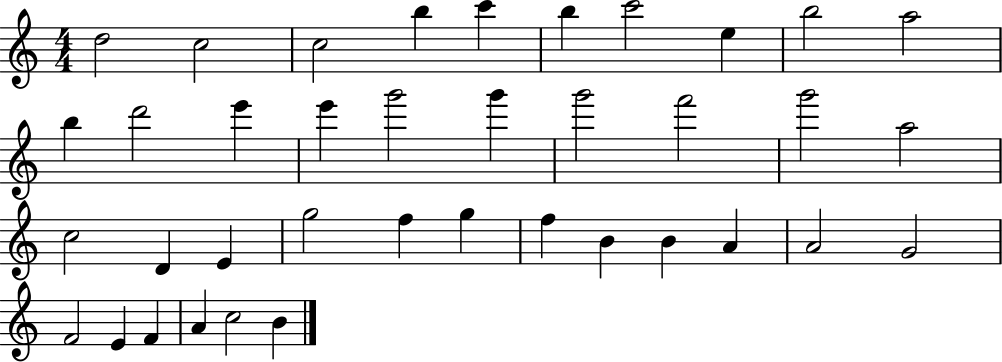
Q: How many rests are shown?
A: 0